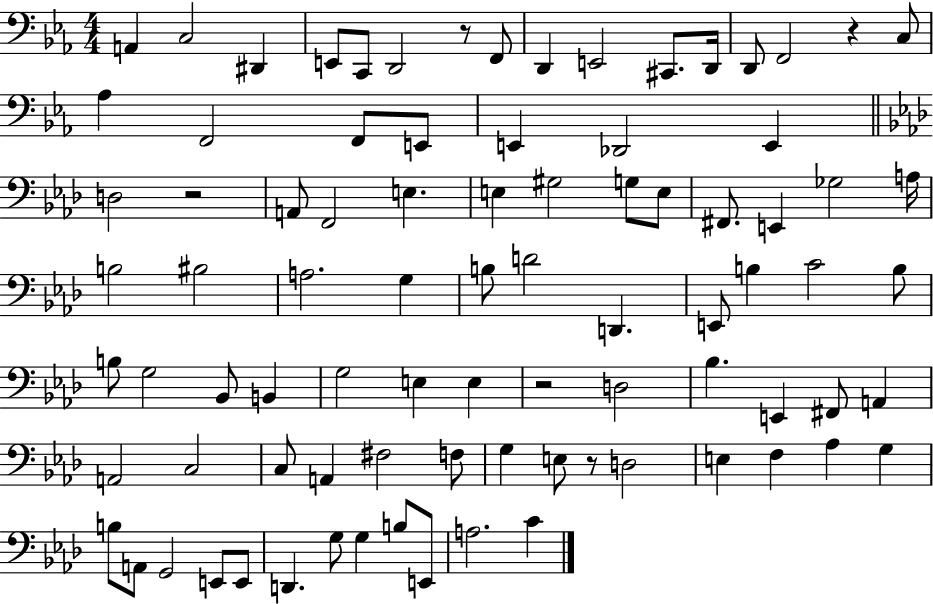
X:1
T:
M:4/4
L:1/8
K:Eb clef=bass
=A,,2 C,4 ^D,,2 | =E,, C,, D,,4 z F,, | D,,2 =E,,4 ^C,,3/2 D,,/2 | D,, F,,4 z2 C, |
A,2 F,,4 F,, =E,, | =E,,2 _D,,4 =E,,2 ||
K:Fm clef=bass
=D,4 z4 | =A,, F,,4 =E,3 | =E,2 ^G,4 =G, =E, | ^F,,3/2 =E,,2 _G,4 =A,/2 |
=B,4 ^B,4 | =A,6 G,2 | =B, =D4 =D,,3 | =E,, =B,2 C4 =B, |
=B, G,4 _B,, =B,,2 | G,4 =E,2 =E,2 | z4 =D,4 | B,3 =E,,2 ^F,, =A,,2 |
=A,,4 C,4 | C, =A,,2 ^F,4 =F, | G,2 =E, z =D,4 | =E,2 F,2 A,2 G,2 |
=B, =A,, G,,4 =E,, =E,, | =D,,3 G, G,2 =B, =E,, | =A,6 C2 |]